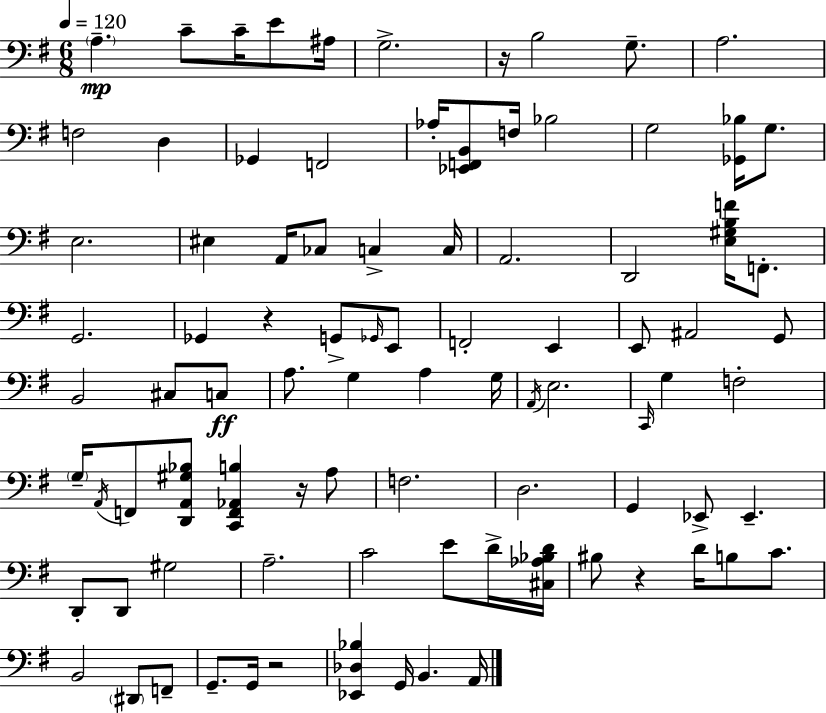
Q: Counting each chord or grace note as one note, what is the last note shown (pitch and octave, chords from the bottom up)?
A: A2